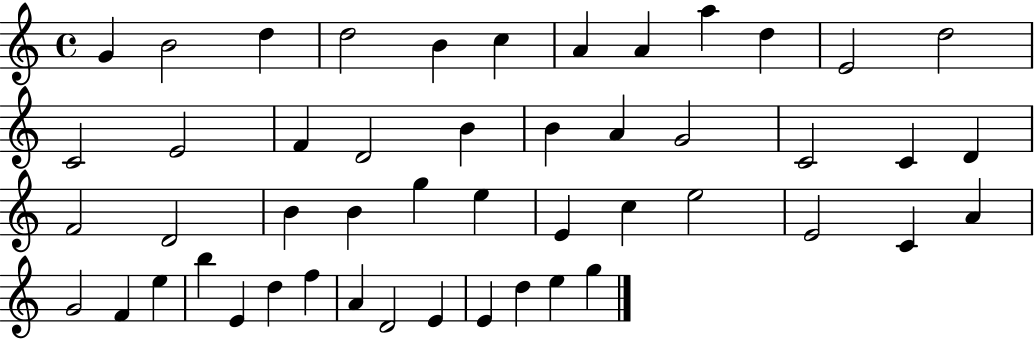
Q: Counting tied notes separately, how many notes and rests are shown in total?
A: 49